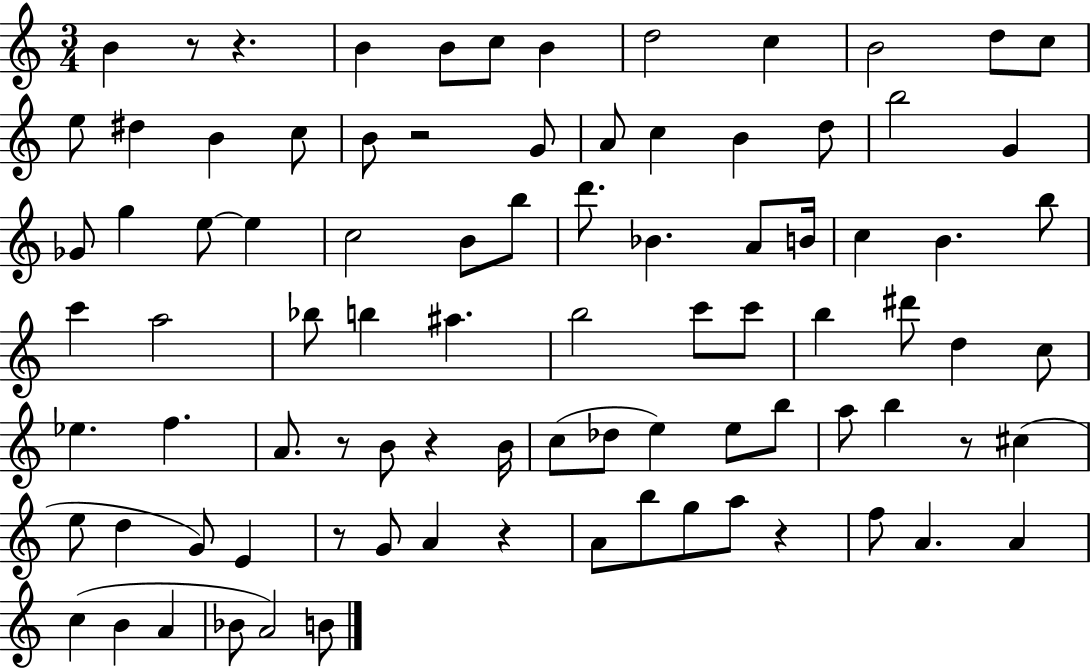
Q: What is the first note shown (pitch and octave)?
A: B4